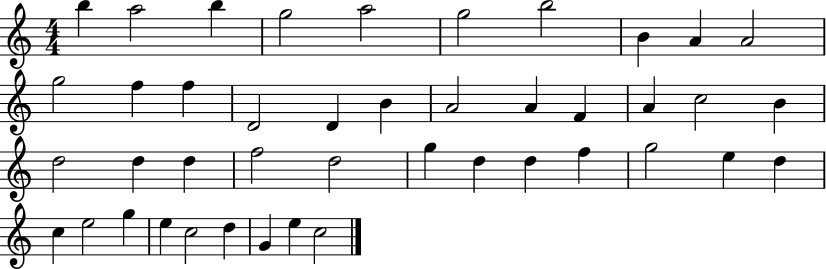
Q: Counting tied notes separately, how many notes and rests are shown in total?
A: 43